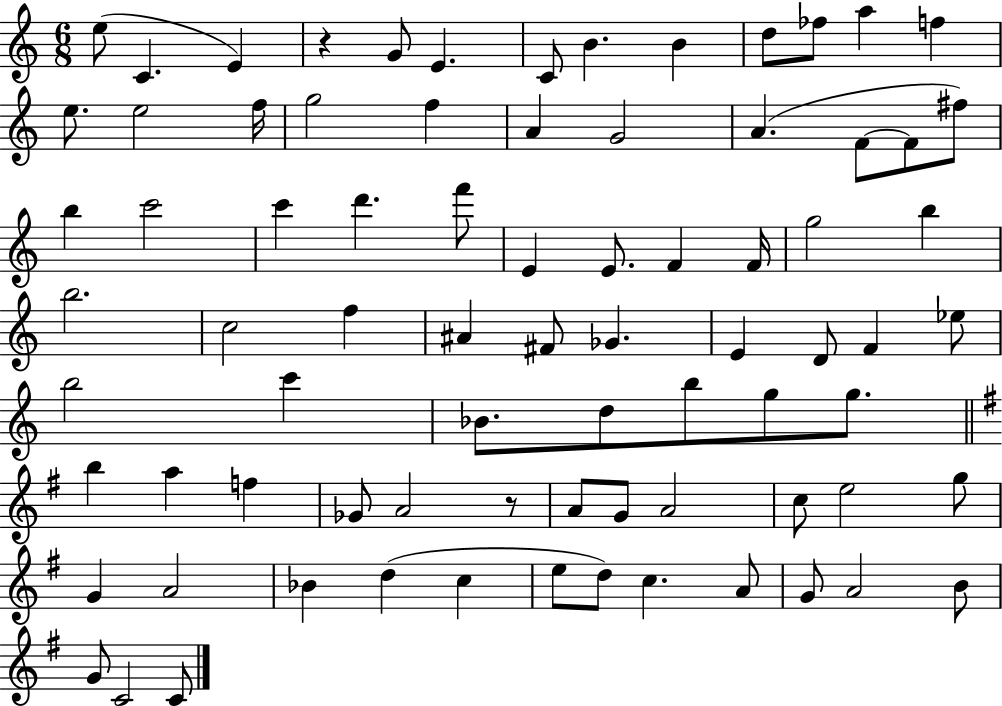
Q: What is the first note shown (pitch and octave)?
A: E5